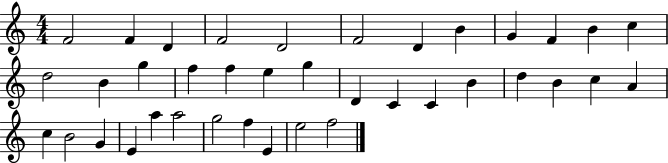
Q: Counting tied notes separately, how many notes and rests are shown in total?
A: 38